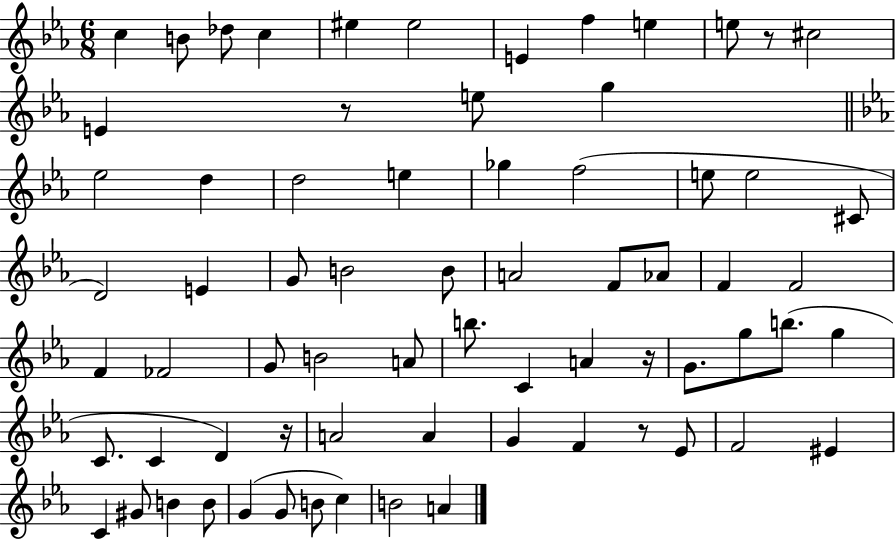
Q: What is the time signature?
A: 6/8